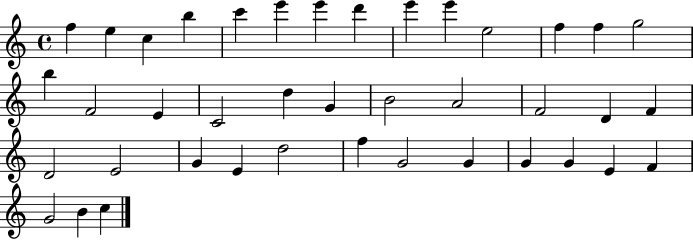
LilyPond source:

{
  \clef treble
  \time 4/4
  \defaultTimeSignature
  \key c \major
  f''4 e''4 c''4 b''4 | c'''4 e'''4 e'''4 d'''4 | e'''4 e'''4 e''2 | f''4 f''4 g''2 | \break b''4 f'2 e'4 | c'2 d''4 g'4 | b'2 a'2 | f'2 d'4 f'4 | \break d'2 e'2 | g'4 e'4 d''2 | f''4 g'2 g'4 | g'4 g'4 e'4 f'4 | \break g'2 b'4 c''4 | \bar "|."
}